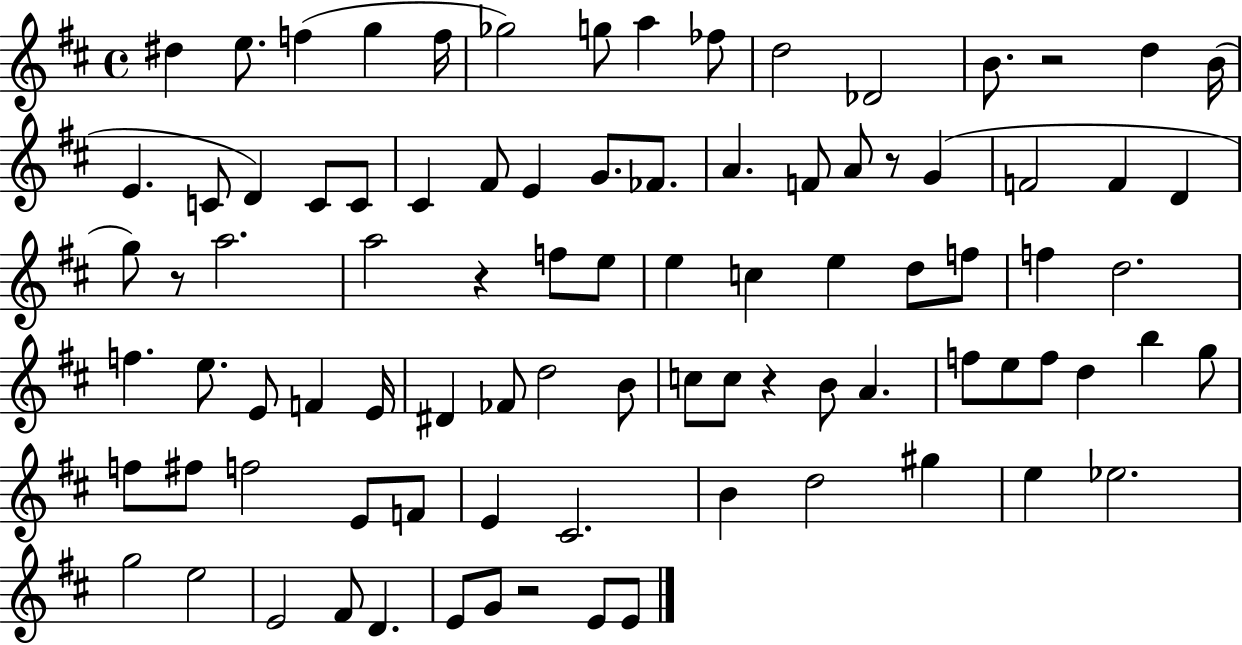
D#5/q E5/e. F5/q G5/q F5/s Gb5/h G5/e A5/q Fb5/e D5/h Db4/h B4/e. R/h D5/q B4/s E4/q. C4/e D4/q C4/e C4/e C#4/q F#4/e E4/q G4/e. Fb4/e. A4/q. F4/e A4/e R/e G4/q F4/h F4/q D4/q G5/e R/e A5/h. A5/h R/q F5/e E5/e E5/q C5/q E5/q D5/e F5/e F5/q D5/h. F5/q. E5/e. E4/e F4/q E4/s D#4/q Fb4/e D5/h B4/e C5/e C5/e R/q B4/e A4/q. F5/e E5/e F5/e D5/q B5/q G5/e F5/e F#5/e F5/h E4/e F4/e E4/q C#4/h. B4/q D5/h G#5/q E5/q Eb5/h. G5/h E5/h E4/h F#4/e D4/q. E4/e G4/e R/h E4/e E4/e